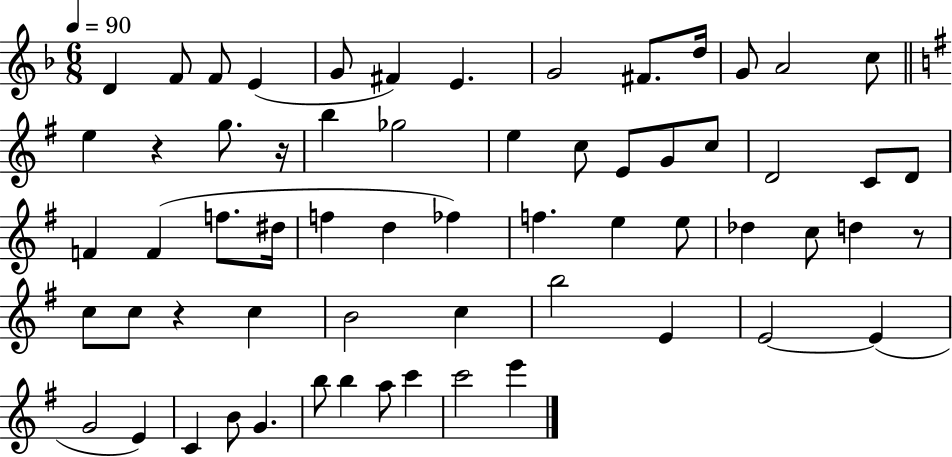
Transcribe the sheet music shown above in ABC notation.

X:1
T:
M:6/8
L:1/8
Q:1/4=90
K:F
D2 F F (E2 | G ^F2) E3 | G4 ^F3/2 d/2 | G A4 c ||
K:Em
e2 z2 g3/2 z/2 | b2 _g4 | e2 c E G c | D4 C D |
=F2 (=F2 =f3/2 ^d/2 | =f2 d2 _f2) | =f3 e2 e | _d2 c =d2 z |
c c z2 c2 | B4 c2 | b4 E2 | E4- (E2 |
G4 E2) | C2 B G3 | b b2 a c'2 | c'4 e'2 |]